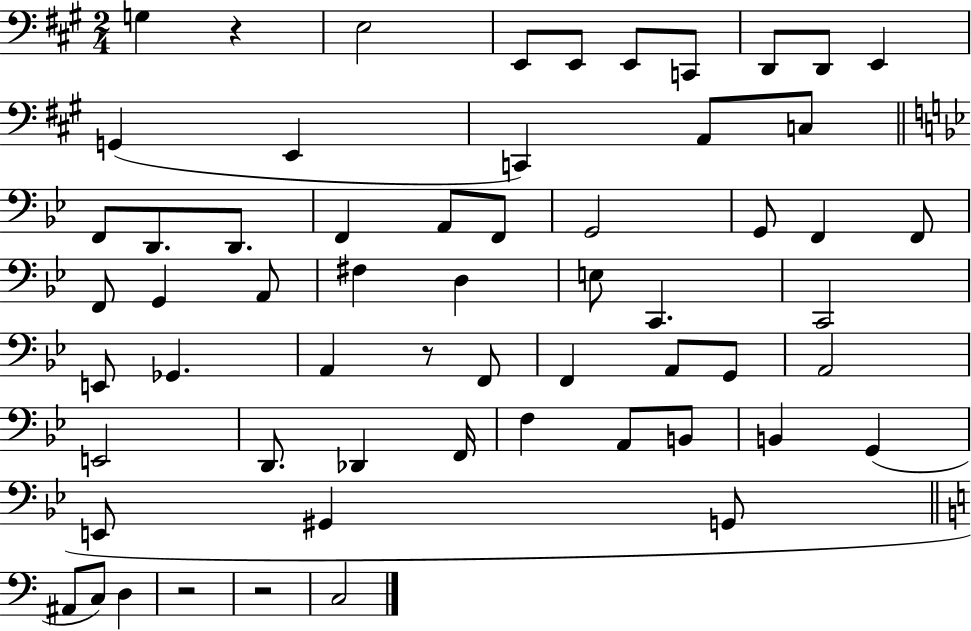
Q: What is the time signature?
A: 2/4